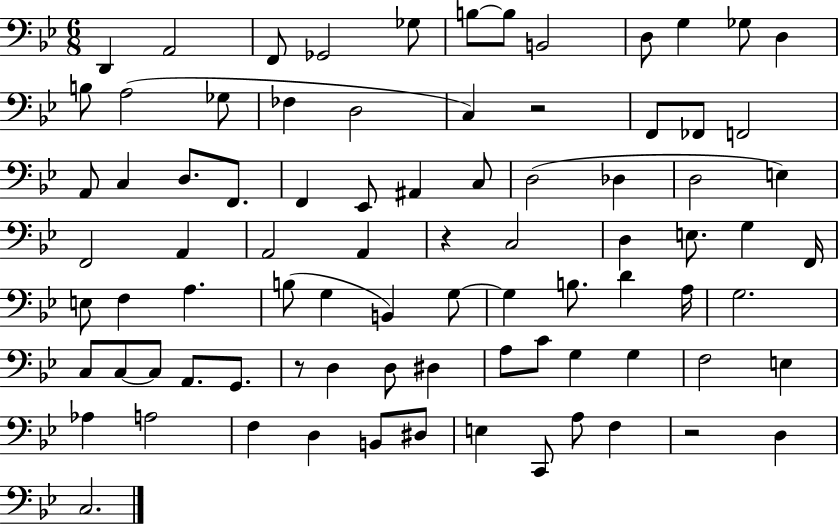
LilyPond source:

{
  \clef bass
  \numericTimeSignature
  \time 6/8
  \key bes \major
  d,4 a,2 | f,8 ges,2 ges8 | b8~ b8 b,2 | d8 g4 ges8 d4 | \break b8 a2( ges8 | fes4 d2 | c4) r2 | f,8 fes,8 f,2 | \break a,8 c4 d8. f,8. | f,4 ees,8 ais,4 c8 | d2( des4 | d2 e4) | \break f,2 a,4 | a,2 a,4 | r4 c2 | d4 e8. g4 f,16 | \break e8 f4 a4. | b8( g4 b,4) g8~ | g4 b8. d'4 a16 | g2. | \break c8 c8~ c8 a,8. g,8. | r8 d4 d8 dis4 | a8 c'8 g4 g4 | f2 e4 | \break aes4 a2 | f4 d4 b,8 dis8 | e4 c,8 a8 f4 | r2 d4 | \break c2. | \bar "|."
}